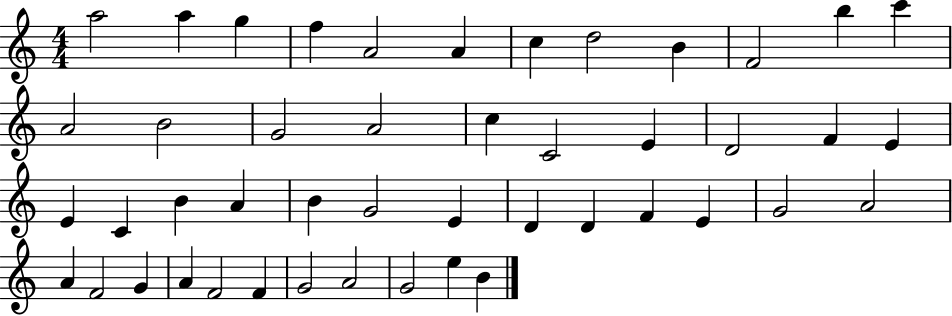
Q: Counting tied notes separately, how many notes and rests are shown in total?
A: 46